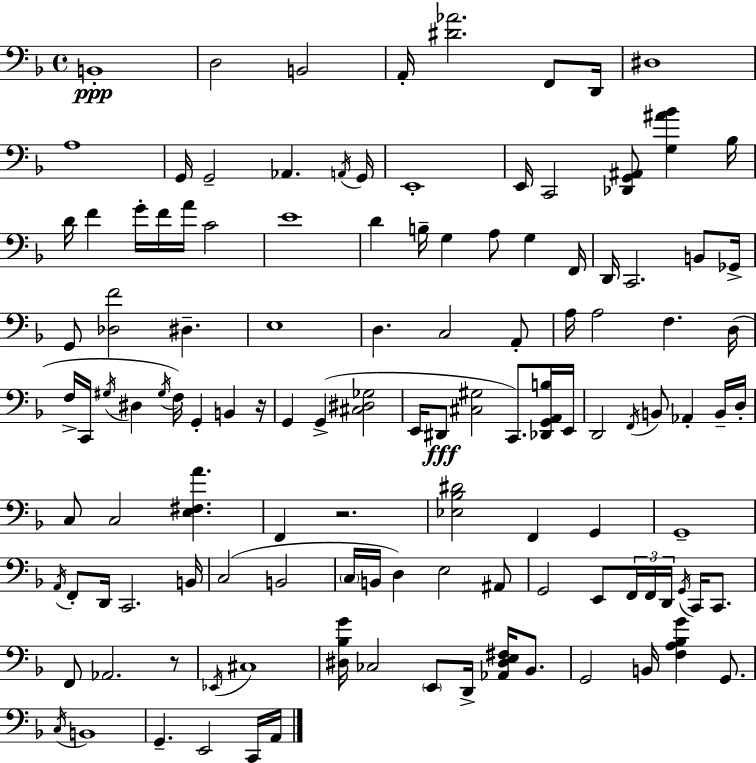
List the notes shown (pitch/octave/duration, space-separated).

B2/w D3/h B2/h A2/s [D#4,Ab4]/h. F2/e D2/s D#3/w A3/w G2/s G2/h Ab2/q. {A2/s} G2/s E2/w E2/s C2/h [Db2,G2,A#2]/e [G3,A#4,Bb4]/q Bb3/s D4/s F4/q G4/s F4/s A4/s C4/h E4/w D4/q B3/s G3/q A3/e G3/q F2/s D2/s C2/h. B2/e Gb2/s G2/e [Db3,F4]/h D#3/q. E3/w D3/q. C3/h A2/e A3/s A3/h F3/q. D3/s F3/s C2/s {G#3/s} D#3/q {G#3/s} F3/s G2/q B2/q R/s G2/q G2/q [C#3,D#3,Gb3]/h E2/s D#2/e [C#3,G#3]/h C2/e. [Db2,G2,A2,B3]/s E2/s D2/h {F2/s} B2/e Ab2/q B2/s D3/s C3/e C3/h [E3,F#3,A4]/q. F2/q R/h. [Eb3,Bb3,D#4]/h F2/q G2/q G2/w {A2/s} F2/e D2/s C2/h. B2/s C3/h B2/h C3/s B2/s D3/q E3/h A#2/e G2/h E2/e 3(F2/s F2/s D2/s) {G2/s} C2/s C2/e. F2/e Ab2/h. R/e {Eb2/s} C#3/w [D#3,Bb3,G4]/s Cb3/h E2/e D2/s [Ab2,D#3,E3,F#3]/s Bb2/e. G2/h B2/s [F3,A3,Bb3,G4]/q G2/e. {C3/s} B2/w G2/q. E2/h C2/s A2/s